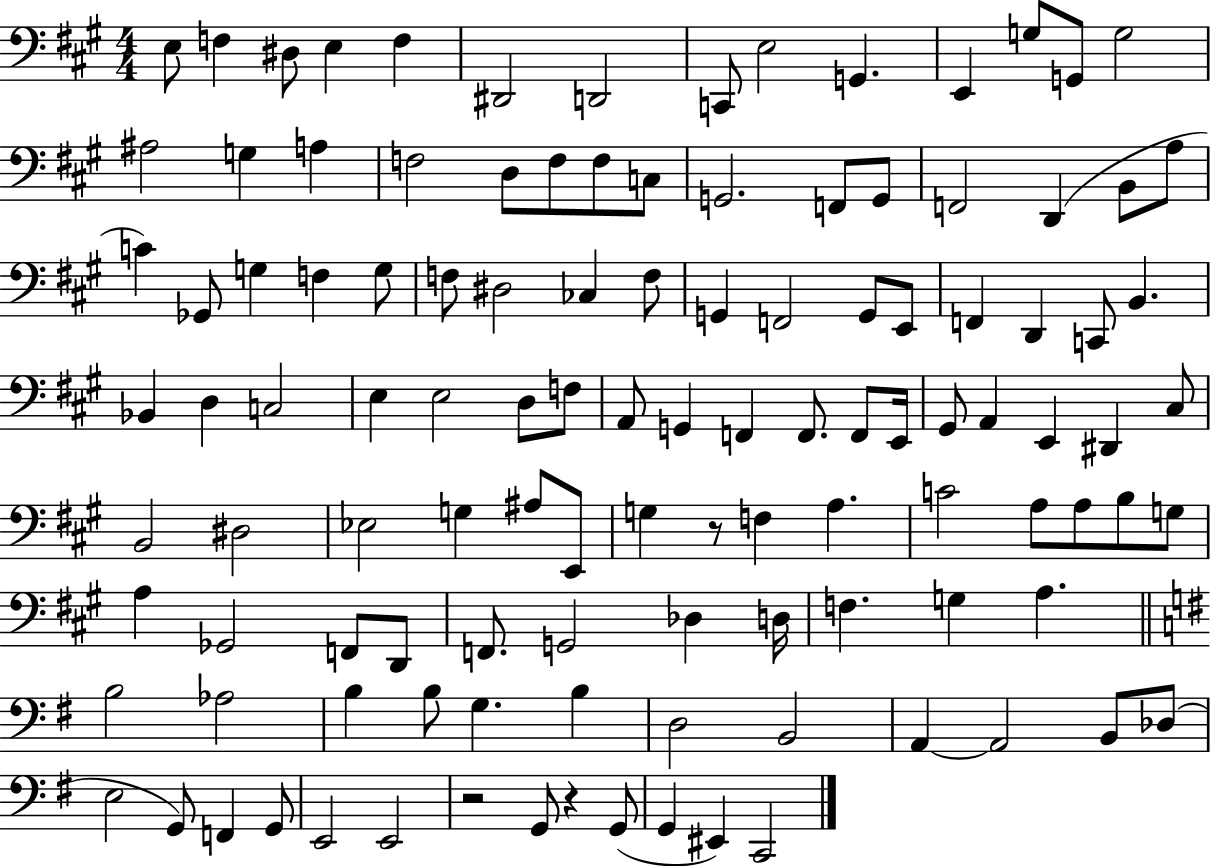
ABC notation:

X:1
T:
M:4/4
L:1/8
K:A clef=bass
E, =F,2 ^D, E,2 =F,2 | ^D,,4 =D,,4 | =C,, E,4 =G,,3 | E,,2 =G, =G,, =G,4 |
^A,4 =G,2 =A,2 | =F,4 D, =F, =F, =C, | =G,,6 =F,, =G,, | =F,,4 (D,,2 B,, A, |
=C2) _G,, =G,2 =F,2 =G, | =F, ^D,4 _C,2 =F, | =G,,2 =F,,4 =G,, E,, | =F,,2 D,,2 =C,, B,,3 |
_B,,2 D,2 =C,4 | E,2 E,4 D, =F, | A,, =G,,2 =F,,2 =F,,3/2 =F,, E,,/2 | G,, A,,2 E,,2 ^D,,2 C, |
B,,4 ^D,4 | _E,4 =G,2 ^A, =E,, | =G,2 z =F,2 A,3 | =C4 A, A, B, =G, |
A,2 _G,,4 =F,, D,, | =F,,3/2 =G,,4 _D,2 =D,/2 | =F,3 =G,2 A,3 ||
K:G clef=bass
B,4 _A,4 | B,2 B, G,3 B,2 | D,4 B,,4 | A,,2- A,,4 B,, (_D, |
E,4 G,,) =F,,2 G,, | E,,4 E,,4 | z4 G,, z2 (G,, | G,,2 ^E,,2) C,,4 |]